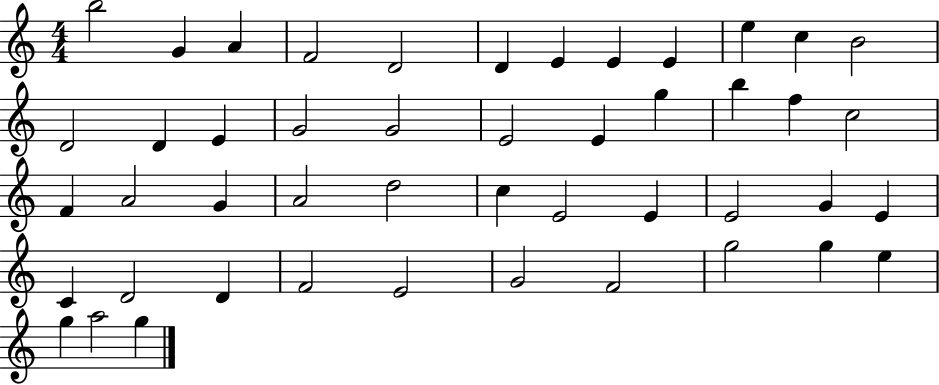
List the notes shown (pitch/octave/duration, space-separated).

B5/h G4/q A4/q F4/h D4/h D4/q E4/q E4/q E4/q E5/q C5/q B4/h D4/h D4/q E4/q G4/h G4/h E4/h E4/q G5/q B5/q F5/q C5/h F4/q A4/h G4/q A4/h D5/h C5/q E4/h E4/q E4/h G4/q E4/q C4/q D4/h D4/q F4/h E4/h G4/h F4/h G5/h G5/q E5/q G5/q A5/h G5/q